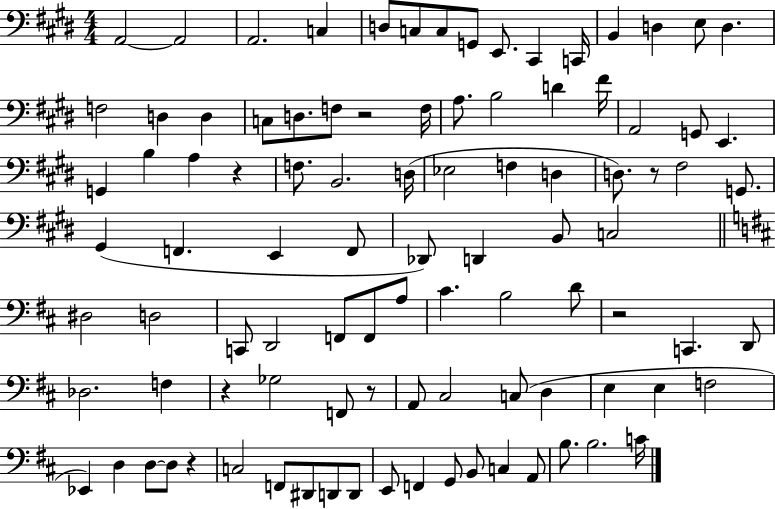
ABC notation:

X:1
T:
M:4/4
L:1/8
K:E clef=bass
A,,4- A,,4 | A,,6 =C,2 | =D, =C, =C, =G,, E,,3/2 ^C,,2 =C,,/2 | B,,2 =D,2 E, =D,3 |
=F,4 =D,2 =D,2 | =C, =D,3/2 =F, z4 =F,/2 | A,3/2 B,4 =D2 F/2 | A,,4 =G,, E,,3 |
=G,,2 B,2 A,2 z2 | =F,3/2 B,,6 (=D,/2 | _E,4 =F,2 =D,2 | =D,3/2) z F,4 =G,,3/2 |
(G,,2 =F,,3 E,,2 =F,, | _D,,) =D,,2 B,, =C,4 ||
K:D clef=bass
^D,4 =D,4 | =C,, D,,4 =F,, =F,, A, | C3 B,4 D | z4 =C,,3 D,, |
_D,6 =F,2 | z2 _G,4 =F,, z | A,, C,4 (=C, D,2 | E,2 E,2 =F,4 |
_E,,2) D,2 D,- D, z2 | =C,4 =F,, ^D,, =D,, =D,, | E,, =F,,2 G,, B,, =C,2 A,, | B,3/2 B,6 =C/2 |]